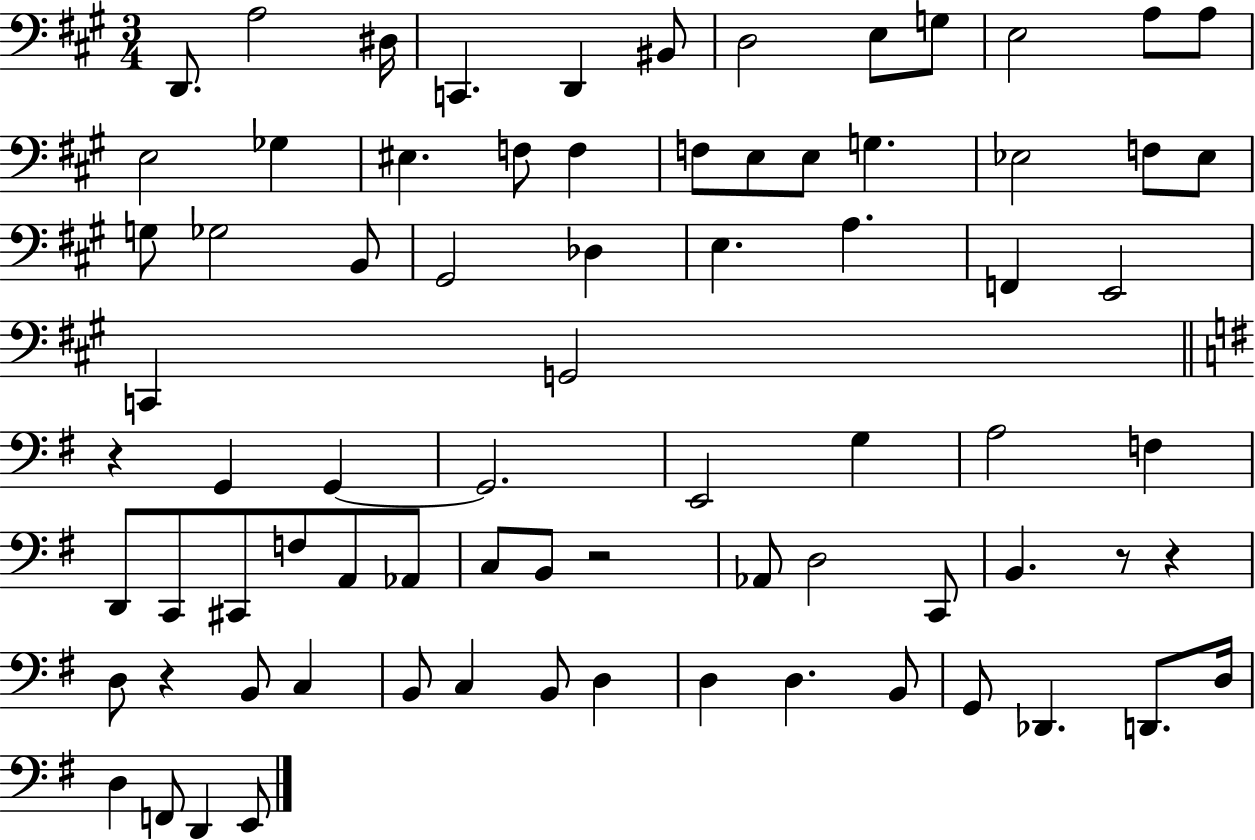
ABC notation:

X:1
T:
M:3/4
L:1/8
K:A clef=bass
D,,3/2 A,4 ^D,/2 | =C,,3 D,,2 ^B,, | D,4 E, =G, | E,4 A, A, |
E,4 _G,2 | ^E,3 =F, =F,2 | =F, E, E, =G,3 | _E,4 =F, _E, |
=G, _G,4 B,, | G,,4 _D,2 | E,3 A,3 | =F,,2 E,,4 |
=C,,2 =G,,4 ||
K:G clef=bass
z2 G,,2 G,,2- | G,,6 | E,,4 G,2 | A,4 =F,2 |
D,, C,, ^C,, =F, A,, _A,, | C, B,, z4 | _A,, D,4 C,, | B,,3 z z2 |
D, z2 B,, C,2 | B,, C,2 B,, D,2 | D,2 D,3 B,, | G,, _D,,3 =D,,3/2 =D,/2 |
D,2 =F,, D,,2 E,, |]